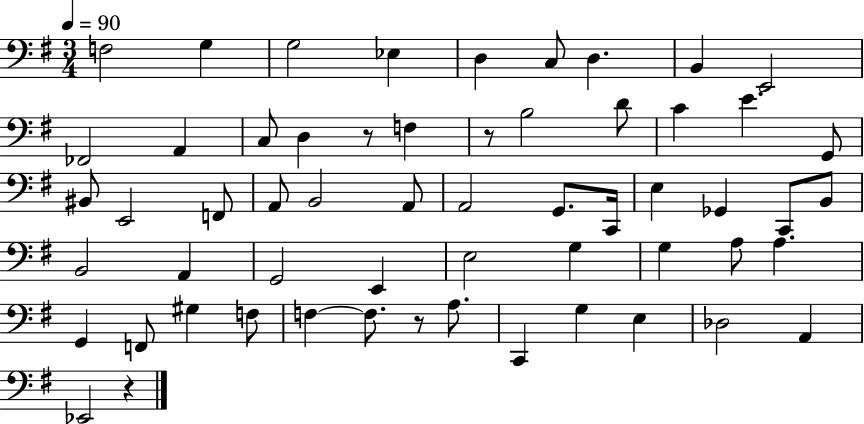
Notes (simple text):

F3/h G3/q G3/h Eb3/q D3/q C3/e D3/q. B2/q E2/h Fb2/h A2/q C3/e D3/q R/e F3/q R/e B3/h D4/e C4/q E4/q. G2/e B#2/e E2/h F2/e A2/e B2/h A2/e A2/h G2/e. C2/s E3/q Gb2/q C2/e B2/e B2/h A2/q G2/h E2/q E3/h G3/q G3/q A3/e A3/q. G2/q F2/e G#3/q F3/e F3/q F3/e. R/e A3/e. C2/q G3/q E3/q Db3/h A2/q Eb2/h R/q